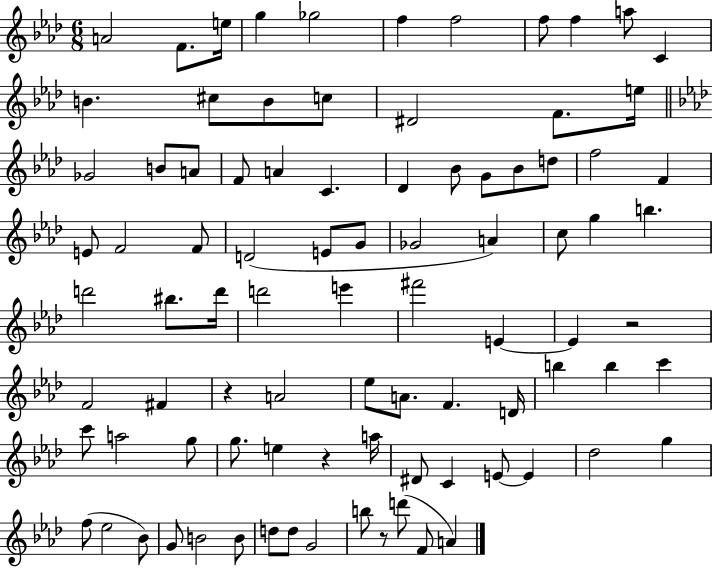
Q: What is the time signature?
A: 6/8